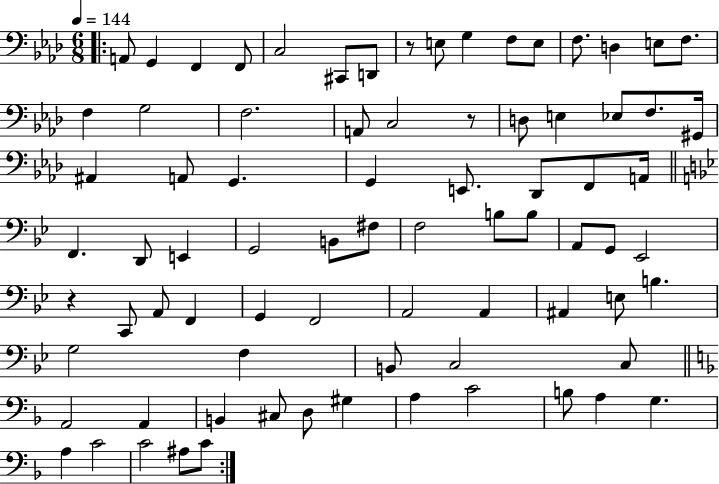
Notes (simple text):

A2/e G2/q F2/q F2/e C3/h C#2/e D2/e R/e E3/e G3/q F3/e E3/e F3/e. D3/q E3/e F3/e. F3/q G3/h F3/h. A2/e C3/h R/e D3/e E3/q Eb3/e F3/e. G#2/s A#2/q A2/e G2/q. G2/q E2/e. Db2/e F2/e A2/s F2/q. D2/e E2/q G2/h B2/e F#3/e F3/h B3/e B3/e A2/e G2/e Eb2/h R/q C2/e A2/e F2/q G2/q F2/h A2/h A2/q A#2/q E3/e B3/q. G3/h F3/q B2/e C3/h C3/e A2/h A2/q B2/q C#3/e D3/e G#3/q A3/q C4/h B3/e A3/q G3/q. A3/q C4/h C4/h A#3/e C4/e